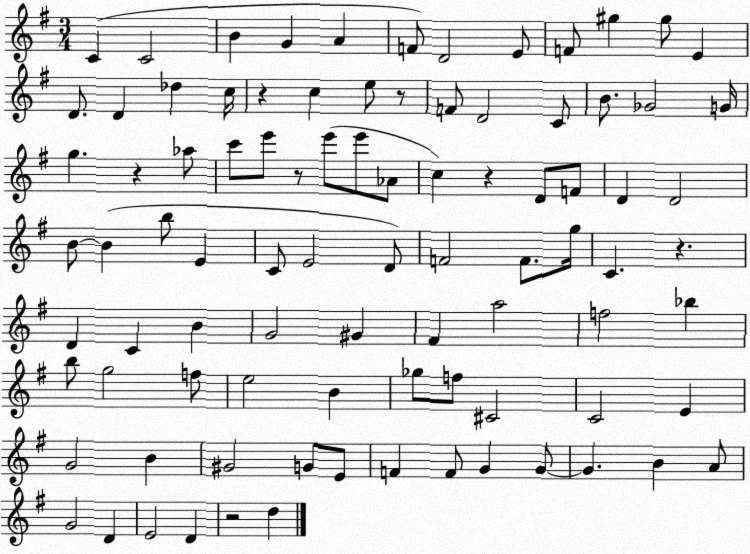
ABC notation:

X:1
T:
M:3/4
L:1/8
K:G
(C2 C4 | B2 G2 A2 | =F) D4 E | =F ^g2 ^g E2 |
D3/2 D2 _d2 c/2 | z2 c2 e z | =F D4 C | B3/2 _G4 =G/2 |
g3 z2 _a | c' e' z (e' e' _A | c2) z2 D =F | D2 D4 |
B- (B2 b E2 | C E4 D) | =F4 =F3/2 g/2 | C3 z3 |
D2 C2 B2 | G4 ^G2 | F2 a4 | =f4 _b2 |
b g4 =f | e4 B2 | _g =f ^C4 | C4 E2 |
G4 B2 | ^G4 =G E | =F2 =F G2 G- | G3 B2 A |
G4 D2 | E4 D2 | z4 d2 |]